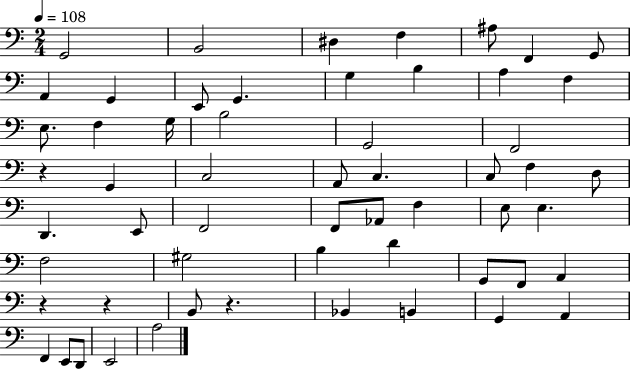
{
  \clef bass
  \numericTimeSignature
  \time 2/4
  \key c \major
  \tempo 4 = 108
  g,2 | b,2 | dis4 f4 | ais8 f,4 g,8 | \break a,4 g,4 | e,8 g,4. | g4 b4 | a4 f4 | \break e8. f4 g16 | b2 | g,2 | f,2 | \break r4 g,4 | c2 | a,8 c4. | c8 f4 d8 | \break d,4. e,8 | f,2 | f,8 aes,8 f4 | e8 e4. | \break f2 | gis2 | b4 d'4 | g,8 f,8 a,4 | \break r4 r4 | b,8 r4. | bes,4 b,4 | g,4 a,4 | \break f,4 e,8 d,8 | e,2 | a2 | \bar "|."
}